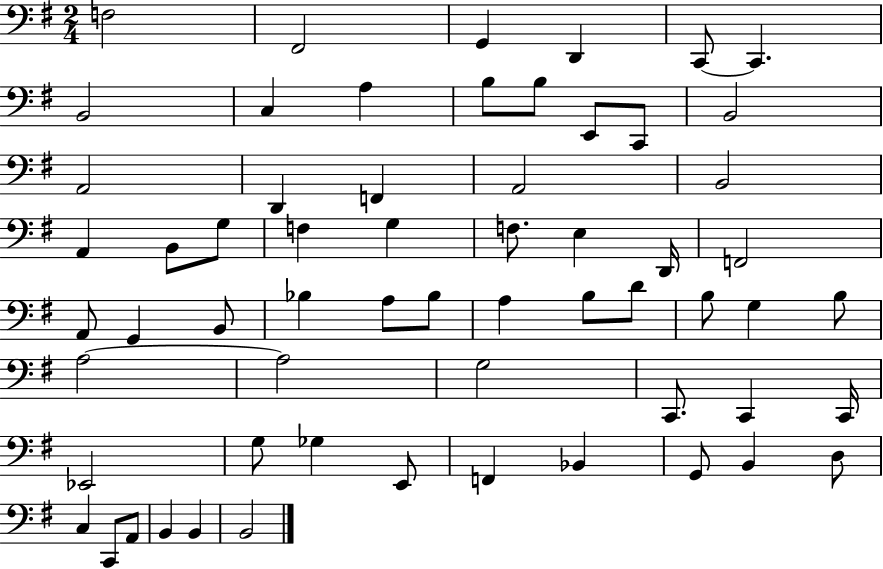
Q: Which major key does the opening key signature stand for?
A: G major